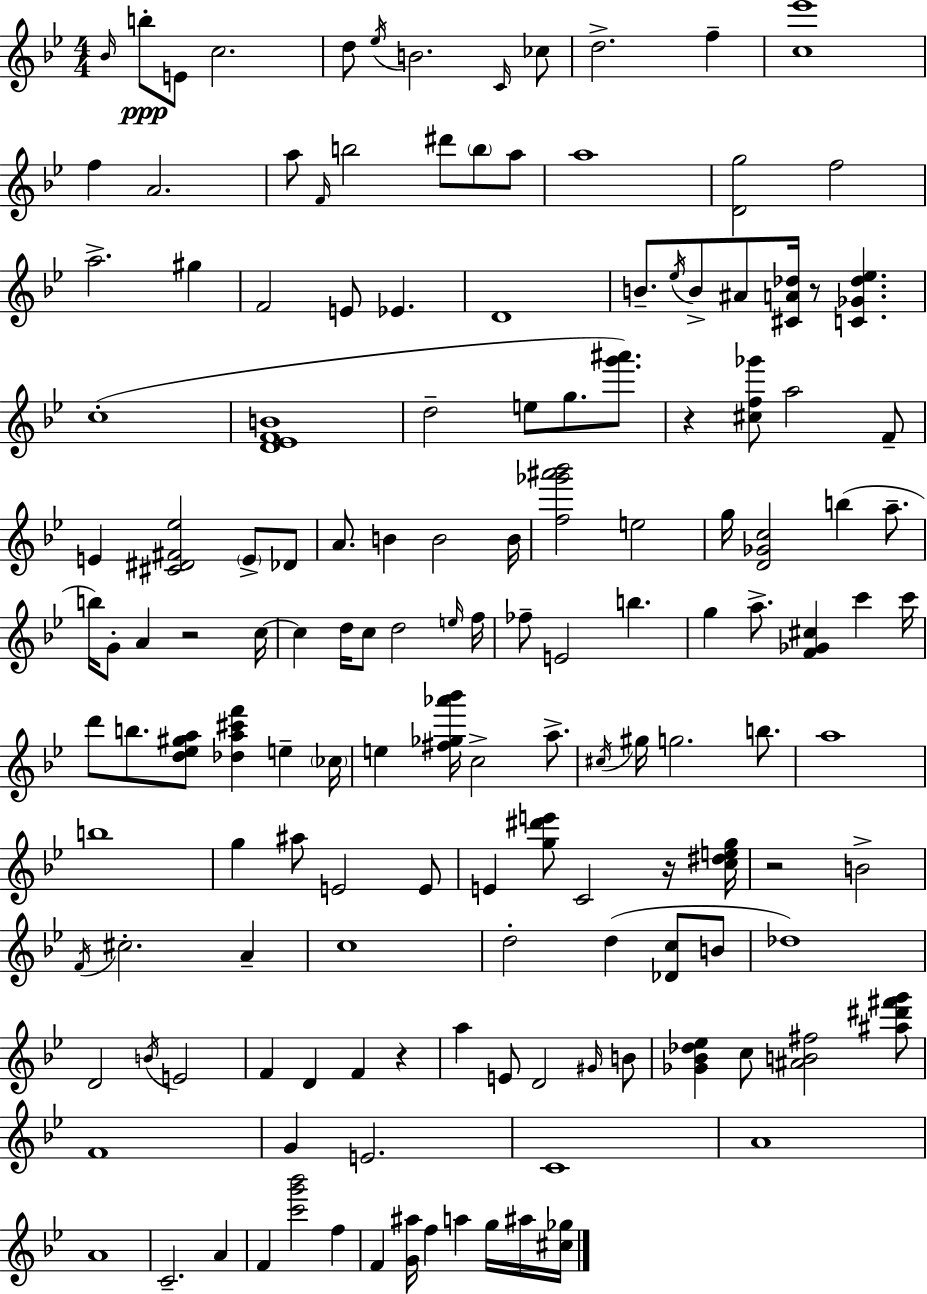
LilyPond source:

{
  \clef treble
  \numericTimeSignature
  \time 4/4
  \key g \minor
  \grace { bes'16 }\ppp b''8-. e'8 c''2. | d''8 \acciaccatura { ees''16 } b'2. \grace { c'16 } ces''8 | d''2.-> f''4-- | <c'' ees'''>1 | \break f''4 a'2. | a''8 \grace { f'16 } b''2 dis'''8 \parenthesize b''8 a''8 | a''1 | <d' g''>2 f''2 | \break a''2.-> gis''4 | f'2 e'8 ees'4. | d'1 | b'8.-- \acciaccatura { ees''16 } b'8-> ais'8 <cis' a' des''>16 r8 <c' ges' des'' ees''>4. | \break c''1-.( | <d' ees' f' b'>1 | d''2-- e''8 g''8. <g''' ais'''>8.) | r4 <cis'' f'' ges'''>8 a''2 f'8-- | \break e'4 <cis' dis' fis' ees''>2 \parenthesize e'8-> des'8 | a'8. b'4 b'2 b'16 | <f'' ges''' ais''' bes'''>2 e''2 | g''16 <d' ges' c''>2 b''4( a''8.-- | \break b''16) g'8-. a'4 r2 c''16~ | c''4 d''16 c''8 d''2 \grace { e''16 } f''16 | fes''8-- e'2 b''4. | g''4 a''8.-> <f' ges' cis''>4 c'''4 c'''16 | \break d'''8 b''8. <d'' ees'' gis'' a''>8 <des'' a'' cis''' f'''>4 e''4-- \parenthesize ces''16 | e''4 <fis'' ges'' aes''' bes'''>16 c''2-> a''8.-> | \acciaccatura { cis''16 } gis''16 g''2. b''8. | a''1 | \break b''1 | g''4 ais''8 e'2 e'8 | e'4 <g'' dis''' e'''>8 c'2 r16 <c'' dis'' e'' g''>16 | r2 b'2-> | \break \acciaccatura { f'16 } cis''2.-. a'4-- | c''1 | d''2-. d''4( <des' c''>8 b'8 | des''1) | \break d'2 \acciaccatura { b'16 } e'2 | f'4 d'4 f'4 r4 | a''4 e'8 d'2 \grace { gis'16 } b'8 | <ges' bes' des'' ees''>4 c''8 <ais' b' fis''>2 <ais'' dis''' fis''' g'''>8 | \break f'1 | g'4 e'2. | c'1 | a'1 | \break a'1 | c'2.-- a'4 | f'4 <c''' g''' bes'''>2 f''4 | f'4 <g' ais''>16 f''4 a''4 g''16 ais''16 <cis'' ges''>16 | \break \bar "|."
}